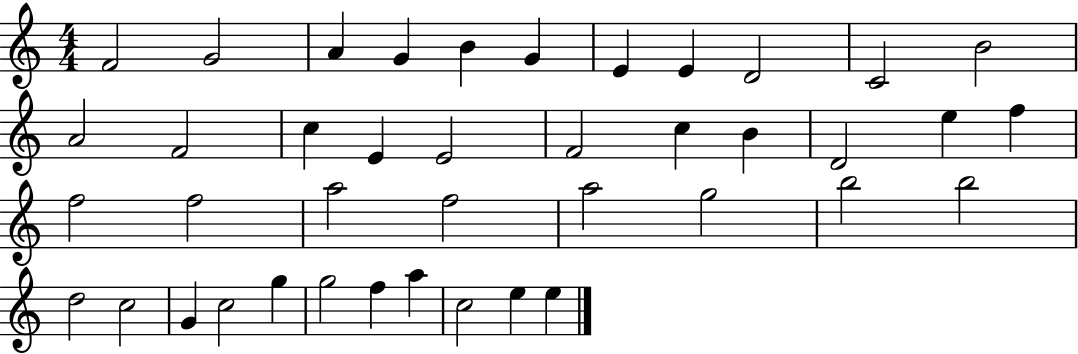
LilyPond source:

{
  \clef treble
  \numericTimeSignature
  \time 4/4
  \key c \major
  f'2 g'2 | a'4 g'4 b'4 g'4 | e'4 e'4 d'2 | c'2 b'2 | \break a'2 f'2 | c''4 e'4 e'2 | f'2 c''4 b'4 | d'2 e''4 f''4 | \break f''2 f''2 | a''2 f''2 | a''2 g''2 | b''2 b''2 | \break d''2 c''2 | g'4 c''2 g''4 | g''2 f''4 a''4 | c''2 e''4 e''4 | \break \bar "|."
}